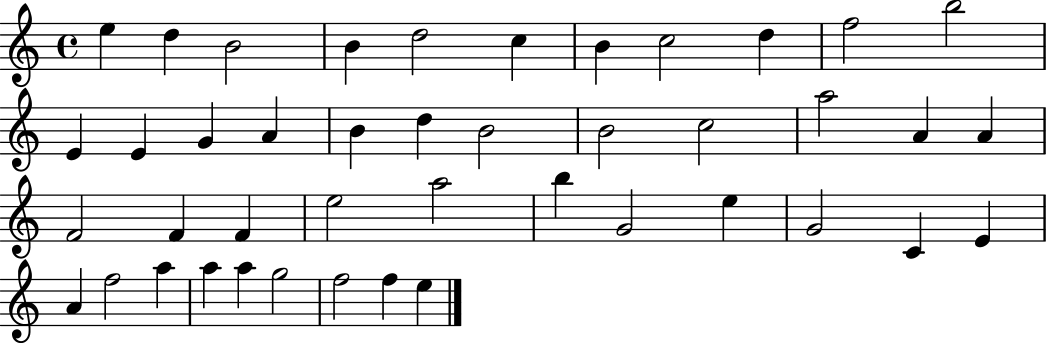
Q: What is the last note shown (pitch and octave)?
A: E5